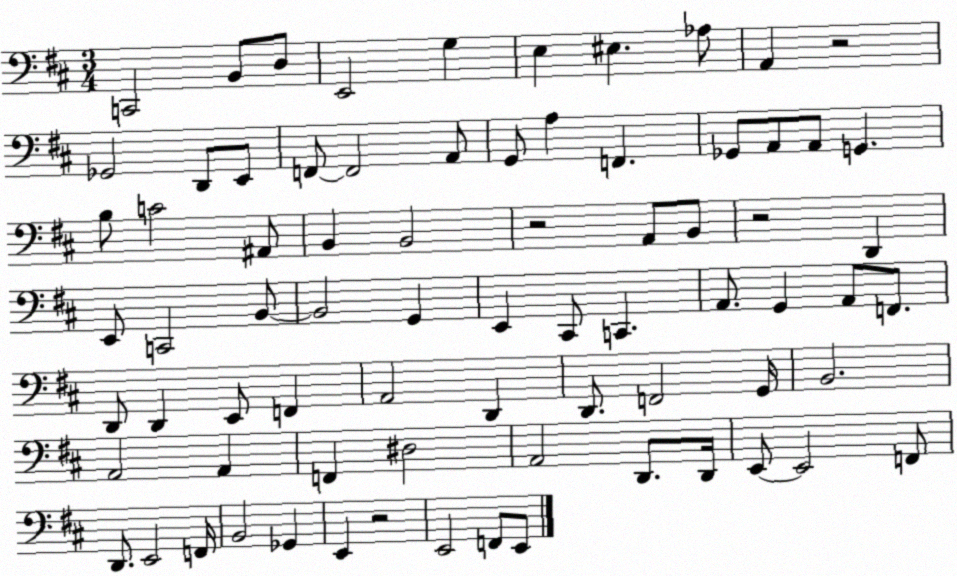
X:1
T:
M:3/4
L:1/8
K:D clef=bass
=C,,4 B,, D, | E,,4 G,2 | E,2 ^E,3 _A, | A,,2 z4 |
_G,,4 D,, E,, | =F,,- =F,,4 A,, | G,, A,2 =F,,3 | _G,, A,, A,, =G,,3 |
B, =C4 ^A,, | B,,2 B,,4 | z4 A,, B,, | z4 D,,2 |
E,, =C,,4 B,,- | B,,4 G,,2 | E,,2 C,, =C,,3 | A,,3/2 G,,2 A,, =F,,3/2 |
D,, D,,2 E,, =F,,2 | A,,4 D,,2 | D,,3/2 =F,,4 G,,/2 | B,,6 |
A,,4 A,,2 | =F,,2 ^D,4 | A,,4 D,,3/2 D,,/2 | E,,- E,,4 =F,, |
D,,3/2 E,,4 =F,,/2 | B,,4 _G,,2 | E,,2 z4 | E,,4 =F,, E,, |]